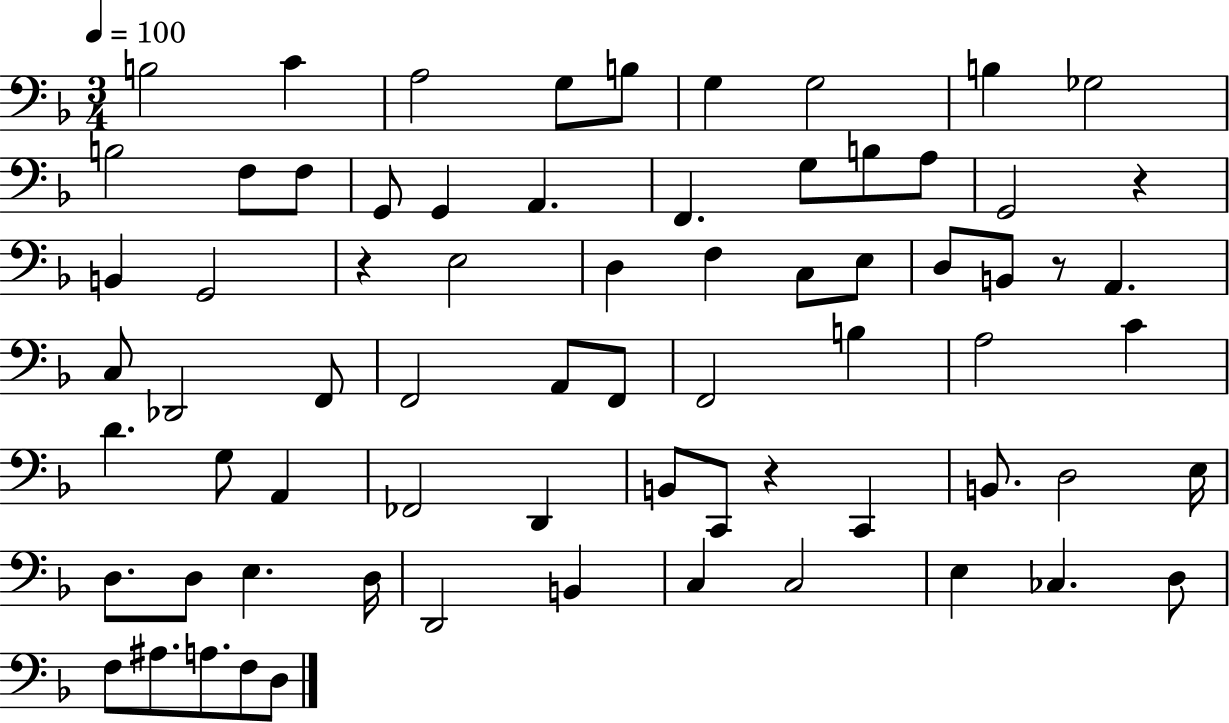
{
  \clef bass
  \numericTimeSignature
  \time 3/4
  \key f \major
  \tempo 4 = 100
  b2 c'4 | a2 g8 b8 | g4 g2 | b4 ges2 | \break b2 f8 f8 | g,8 g,4 a,4. | f,4. g8 b8 a8 | g,2 r4 | \break b,4 g,2 | r4 e2 | d4 f4 c8 e8 | d8 b,8 r8 a,4. | \break c8 des,2 f,8 | f,2 a,8 f,8 | f,2 b4 | a2 c'4 | \break d'4. g8 a,4 | fes,2 d,4 | b,8 c,8 r4 c,4 | b,8. d2 e16 | \break d8. d8 e4. d16 | d,2 b,4 | c4 c2 | e4 ces4. d8 | \break f8 ais8. a8. f8 d8 | \bar "|."
}